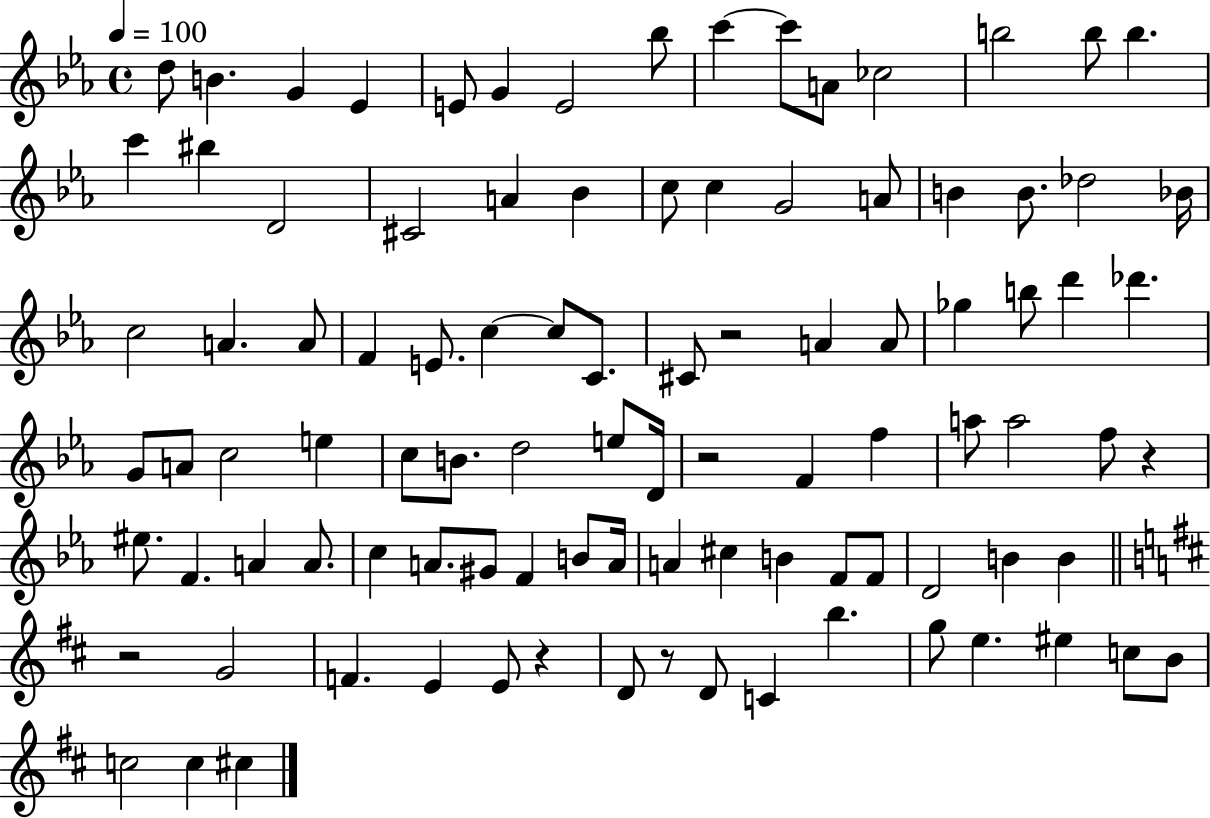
{
  \clef treble
  \time 4/4
  \defaultTimeSignature
  \key ees \major
  \tempo 4 = 100
  d''8 b'4. g'4 ees'4 | e'8 g'4 e'2 bes''8 | c'''4~ c'''8 a'8 ces''2 | b''2 b''8 b''4. | \break c'''4 bis''4 d'2 | cis'2 a'4 bes'4 | c''8 c''4 g'2 a'8 | b'4 b'8. des''2 bes'16 | \break c''2 a'4. a'8 | f'4 e'8. c''4~ c''8 c'8. | cis'8 r2 a'4 a'8 | ges''4 b''8 d'''4 des'''4. | \break g'8 a'8 c''2 e''4 | c''8 b'8. d''2 e''8 d'16 | r2 f'4 f''4 | a''8 a''2 f''8 r4 | \break eis''8. f'4. a'4 a'8. | c''4 a'8. gis'8 f'4 b'8 a'16 | a'4 cis''4 b'4 f'8 f'8 | d'2 b'4 b'4 | \break \bar "||" \break \key d \major r2 g'2 | f'4. e'4 e'8 r4 | d'8 r8 d'8 c'4 b''4. | g''8 e''4. eis''4 c''8 b'8 | \break c''2 c''4 cis''4 | \bar "|."
}